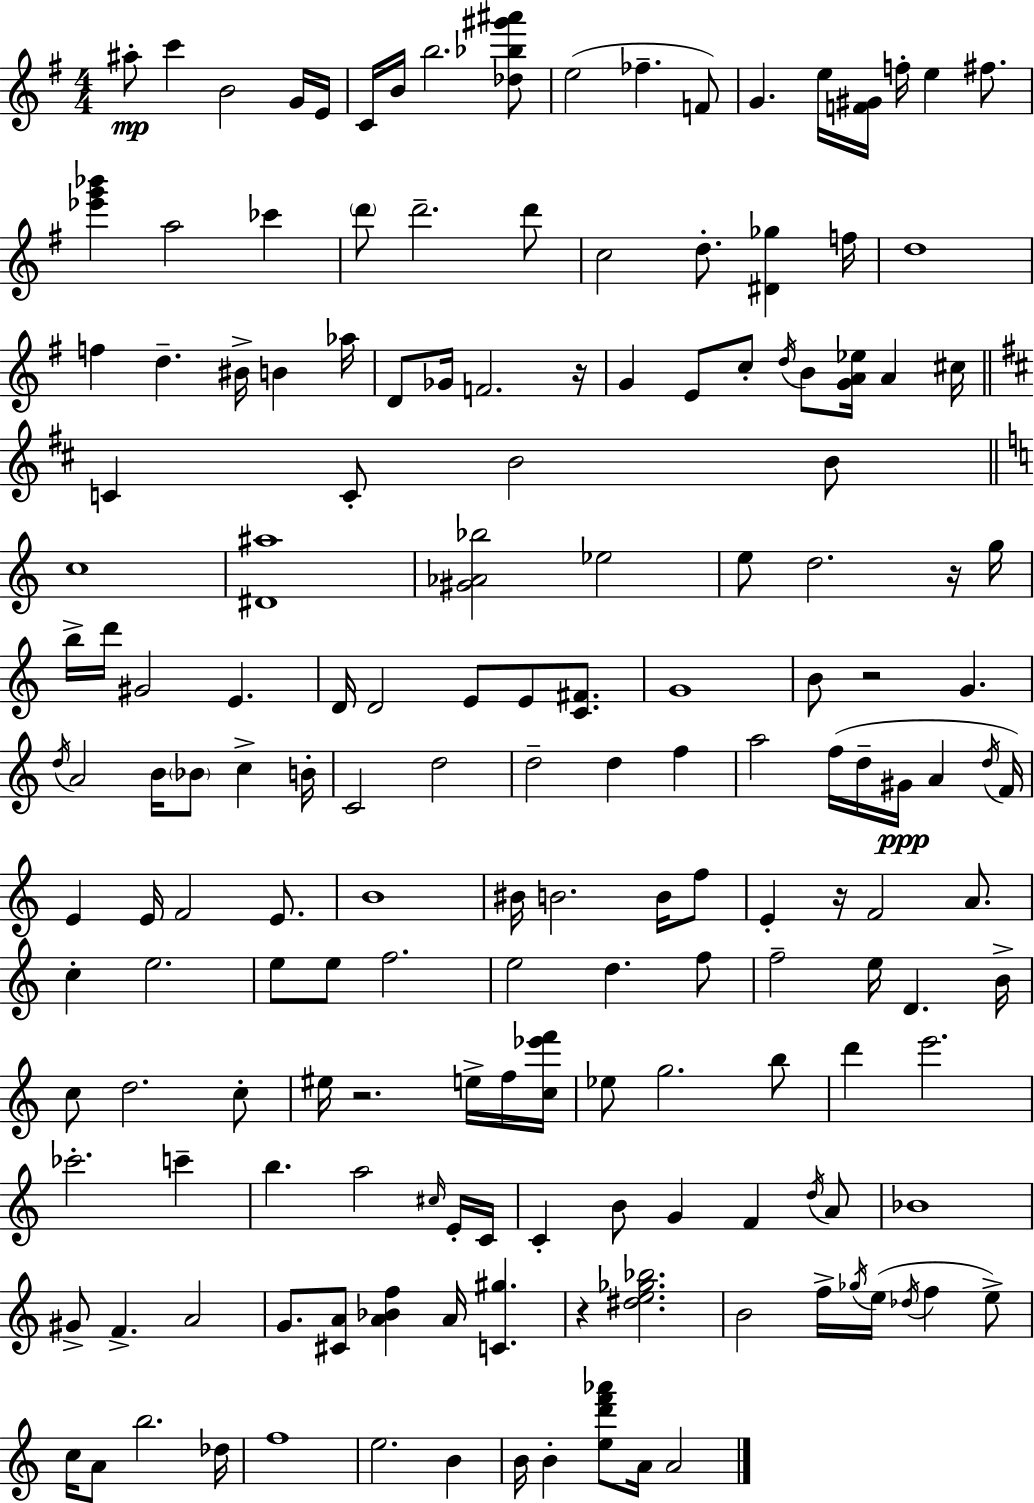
{
  \clef treble
  \numericTimeSignature
  \time 4/4
  \key g \major
  ais''8-.\mp c'''4 b'2 g'16 e'16 | c'16 b'16 b''2. <des'' bes'' gis''' ais'''>8 | e''2( fes''4.-- f'8) | g'4. e''16 <f' gis'>16 f''16-. e''4 fis''8. | \break <ees''' g''' bes'''>4 a''2 ces'''4 | \parenthesize d'''8 d'''2.-- d'''8 | c''2 d''8.-. <dis' ges''>4 f''16 | d''1 | \break f''4 d''4.-- bis'16-> b'4 aes''16 | d'8 ges'16 f'2. r16 | g'4 e'8 c''8-. \acciaccatura { d''16 } b'8 <g' a' ees''>16 a'4 cis''16 | \bar "||" \break \key b \minor c'4 c'8-. b'2 b'8 | \bar "||" \break \key c \major c''1 | <dis' ais''>1 | <gis' aes' bes''>2 ees''2 | e''8 d''2. r16 g''16 | \break b''16-> d'''16 gis'2 e'4. | d'16 d'2 e'8 e'8 <c' fis'>8. | g'1 | b'8 r2 g'4. | \break \acciaccatura { d''16 } a'2 b'16 \parenthesize bes'8 c''4-> b'16-. | c'2 d''2 | d''2-- d''4 f''4 | a''2 f''16( d''16-- gis'16\ppp a'4 \acciaccatura { d''16 } f'16) | \break e'4 e'16 f'2 e'8. | b'1 | bis'16 b'2. b'16 f''8 | e'4-. r16 f'2 a'8. | \break c''4-. e''2. | e''8 e''8 f''2. | e''2 d''4. f''8 | f''2-- e''16 d'4. b'16-> | \break c''8 d''2. c''8-. | eis''16 r2. e''16-> f''16 <c'' ees''' f'''>16 | ees''8 g''2. b''8 | d'''4 e'''2. | \break ces'''2.-. c'''4-- | b''4. a''2 \grace { cis''16 } e'16-. c'16 | c'4-. b'8 g'4 f'4 \acciaccatura { d''16 } a'8 | bes'1 | \break gis'8-> f'4.-> a'2 | g'8. <cis' a'>8 <a' bes' f''>4 a'16 <c' gis''>4. | r4 <dis'' e'' ges'' bes''>2. | b'2 f''16-> \acciaccatura { ges''16 }( e''16 \acciaccatura { des''16 } f''4 e''8->) | \break c''16 a'8 b''2. des''16 | f''1 | e''2. b'4 | b'16 b'4-. <e'' d''' f''' aes'''>8 a'16 a'2 | \break \bar "|."
}